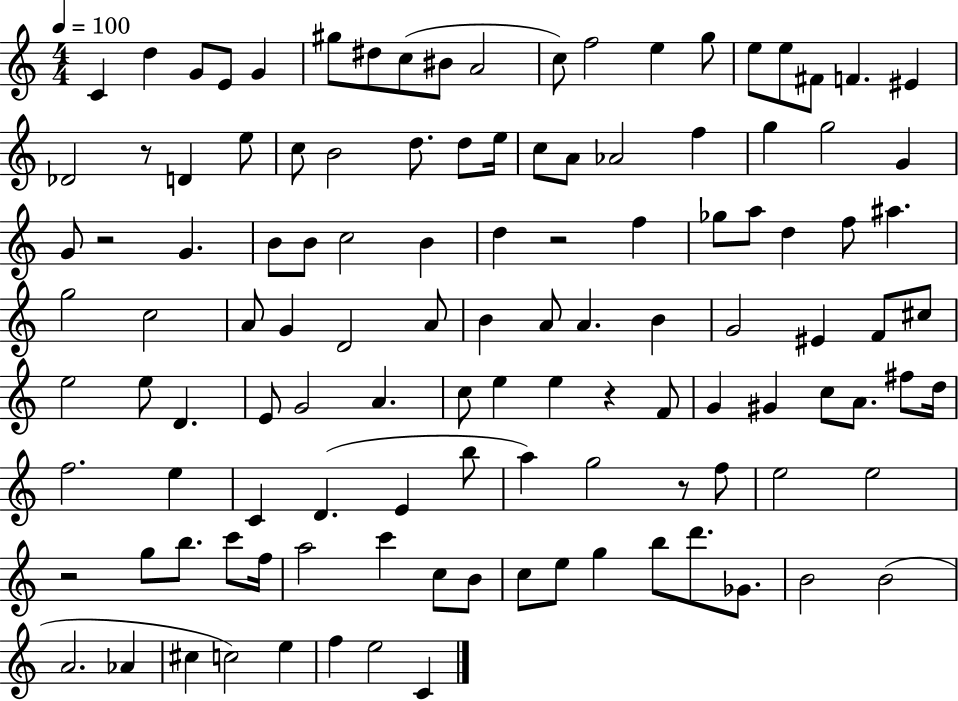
C4/q D5/q G4/e E4/e G4/q G#5/e D#5/e C5/e B#4/e A4/h C5/e F5/h E5/q G5/e E5/e E5/e F#4/e F4/q. E#4/q Db4/h R/e D4/q E5/e C5/e B4/h D5/e. D5/e E5/s C5/e A4/e Ab4/h F5/q G5/q G5/h G4/q G4/e R/h G4/q. B4/e B4/e C5/h B4/q D5/q R/h F5/q Gb5/e A5/e D5/q F5/e A#5/q. G5/h C5/h A4/e G4/q D4/h A4/e B4/q A4/e A4/q. B4/q G4/h E#4/q F4/e C#5/e E5/h E5/e D4/q. E4/e G4/h A4/q. C5/e E5/q E5/q R/q F4/e G4/q G#4/q C5/e A4/e. F#5/e D5/s F5/h. E5/q C4/q D4/q. E4/q B5/e A5/q G5/h R/e F5/e E5/h E5/h R/h G5/e B5/e. C6/e F5/s A5/h C6/q C5/e B4/e C5/e E5/e G5/q B5/e D6/e. Gb4/e. B4/h B4/h A4/h. Ab4/q C#5/q C5/h E5/q F5/q E5/h C4/q